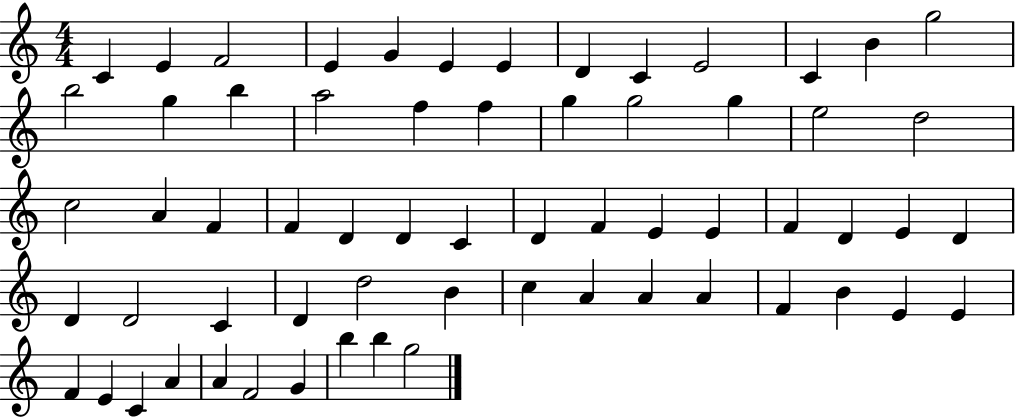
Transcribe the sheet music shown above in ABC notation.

X:1
T:
M:4/4
L:1/8
K:C
C2 E2 F4 | E2 G2 E2 E2 | D2 C2 E4 | C2 B2 g4 |
b4 g2 b2 | a4 f2 f2 | g2 g4 g2 | e4 d4 |
c4 A2 F2 | F2 D2 D2 C2 | D2 F2 E2 E2 | F2 D2 E2 D2 |
D2 D4 C2 | D2 d4 B2 | c2 A2 A2 A2 | F2 B2 E2 E2 |
F2 E2 C2 A2 | A2 F4 G2 | b2 b2 g4 |]